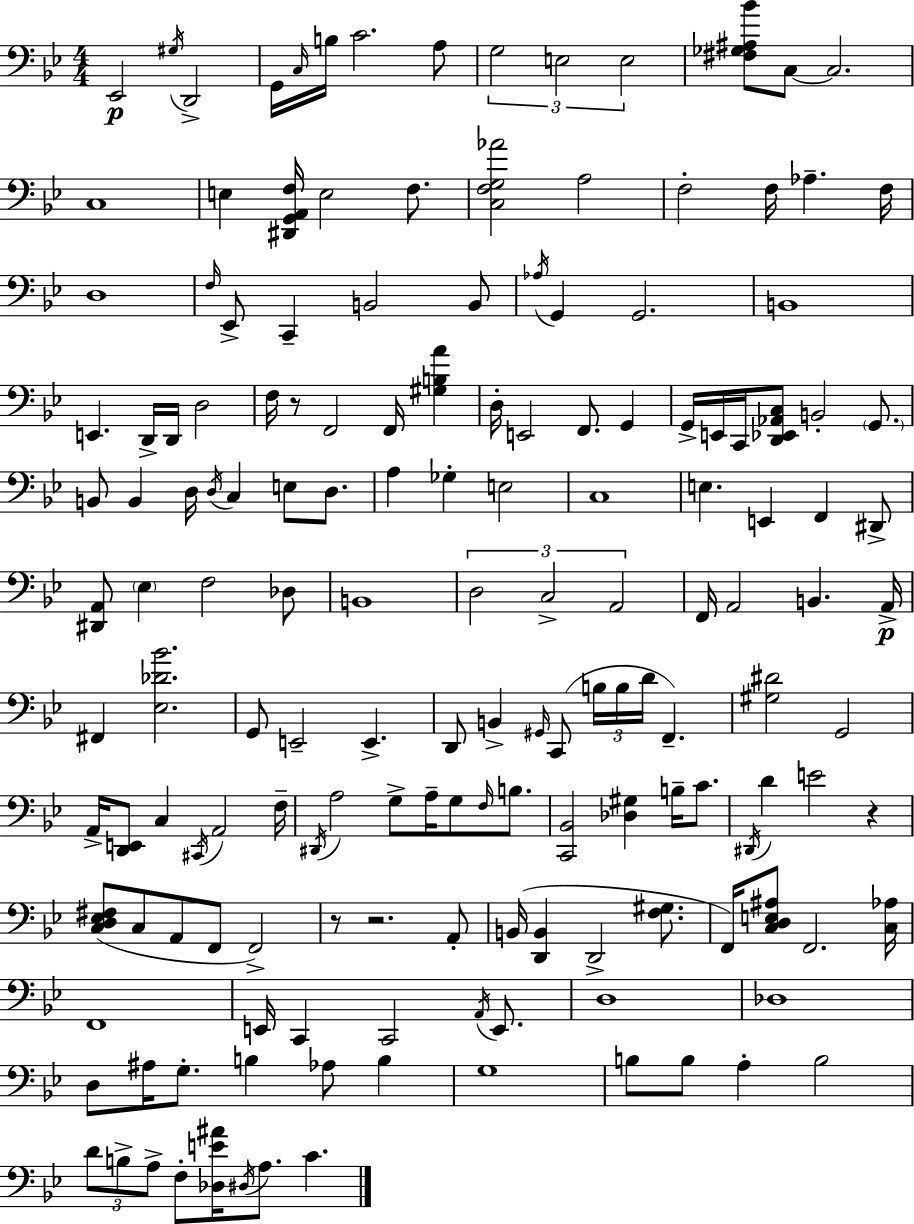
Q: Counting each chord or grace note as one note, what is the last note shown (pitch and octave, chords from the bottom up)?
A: C4